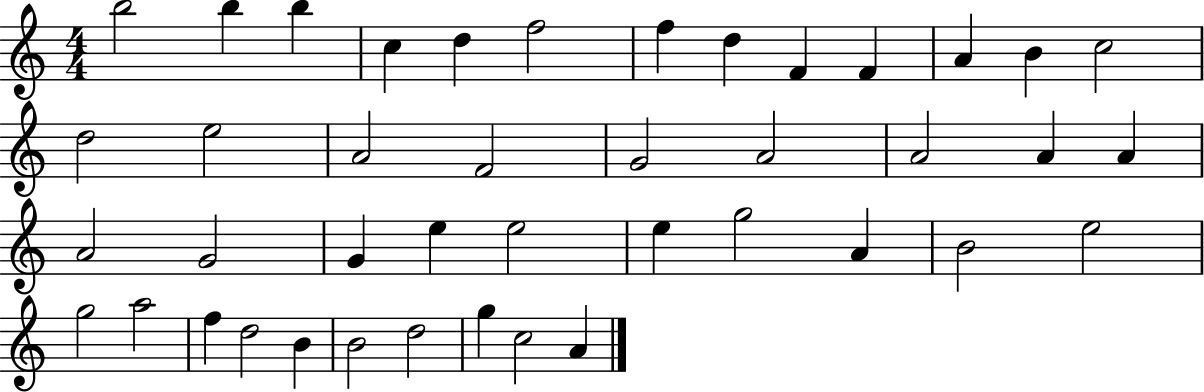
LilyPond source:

{
  \clef treble
  \numericTimeSignature
  \time 4/4
  \key c \major
  b''2 b''4 b''4 | c''4 d''4 f''2 | f''4 d''4 f'4 f'4 | a'4 b'4 c''2 | \break d''2 e''2 | a'2 f'2 | g'2 a'2 | a'2 a'4 a'4 | \break a'2 g'2 | g'4 e''4 e''2 | e''4 g''2 a'4 | b'2 e''2 | \break g''2 a''2 | f''4 d''2 b'4 | b'2 d''2 | g''4 c''2 a'4 | \break \bar "|."
}